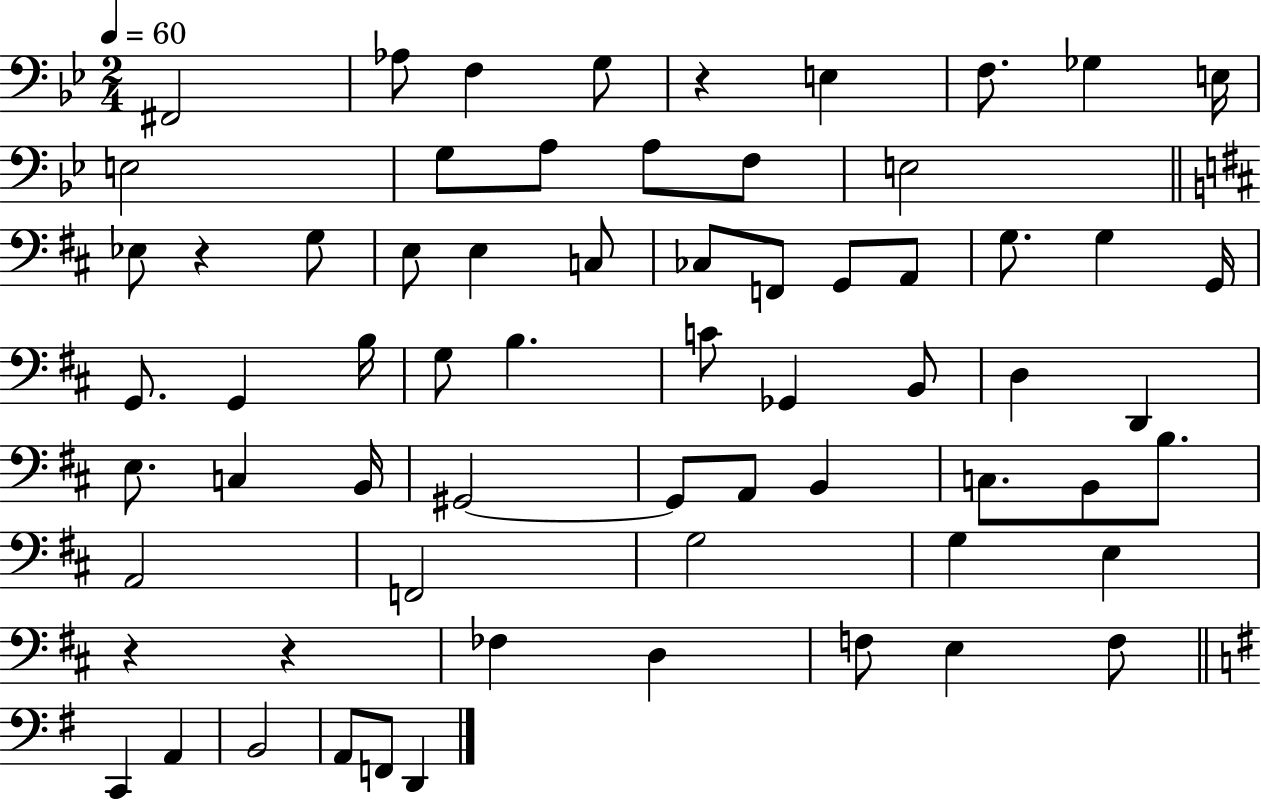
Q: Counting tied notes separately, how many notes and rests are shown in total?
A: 66